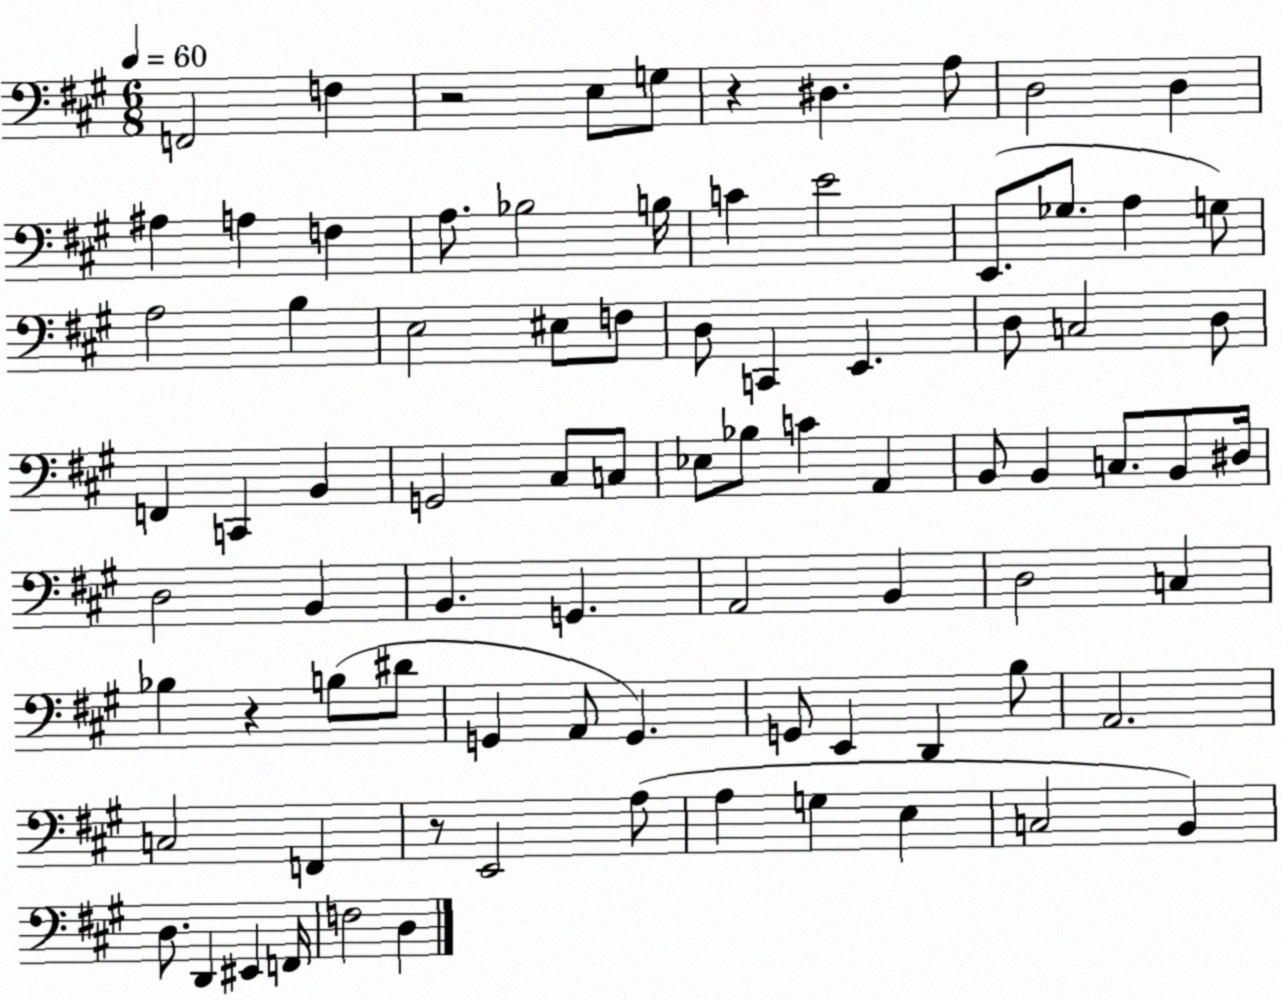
X:1
T:
M:6/8
L:1/8
Q:1/4=60
K:A clef=bass
=F,,4 =F,2 | z4 E, =G, | z2 ^D,3 A, | D,4 D,2 |
^A,2 =A,2 =F,2 | A,3/2 _B,4 =B,/2 | =C2 E4 | (E,,3/2 _G,3/2 A,2 =G,) |
A,4 B,2 | E,4 ^E, =F, | D, =C,,2 E,,3 | D, =C,4 D, |
=F,,2 =C,,2 B,,2 | =G,,4 C, =C, | _E, _B, =C2 A,,2 | B,, B,,2 =C,3/2 B,, ^D,/2 |
D,4 B,,2 | B,,3 =G,,3 | A,,4 B,,2 | D,4 =C,2 |
_B,2 z2 (=B, ^D | =G,,2 A,, =G,,3) | =G,, E,,2 D,,2 B, | A,,6 |
=C,4 =F,,2 | z E,,4 (A, | A,2 =G,2 E,2 | =C,4 B,,2) |
D,3/2 D,,2 ^E,,2 =F,,/2 | =F,4 D,2 |]